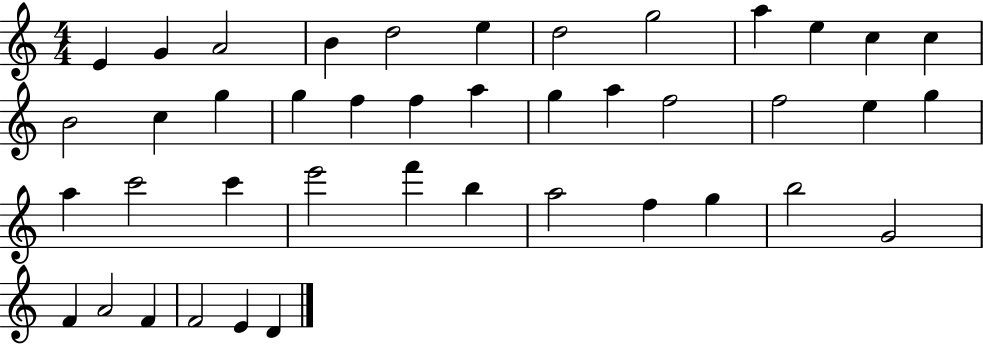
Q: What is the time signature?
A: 4/4